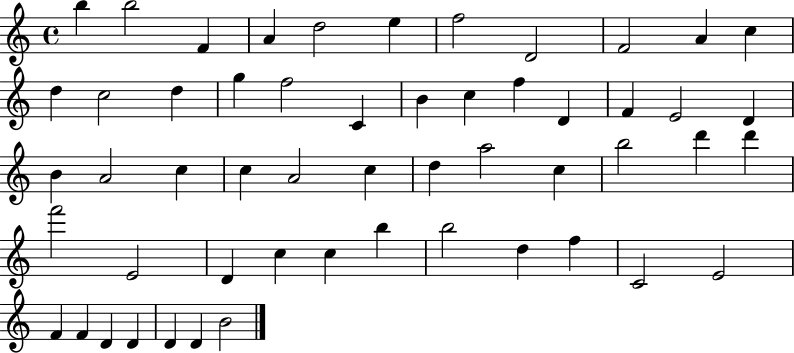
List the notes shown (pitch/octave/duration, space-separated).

B5/q B5/h F4/q A4/q D5/h E5/q F5/h D4/h F4/h A4/q C5/q D5/q C5/h D5/q G5/q F5/h C4/q B4/q C5/q F5/q D4/q F4/q E4/h D4/q B4/q A4/h C5/q C5/q A4/h C5/q D5/q A5/h C5/q B5/h D6/q D6/q F6/h E4/h D4/q C5/q C5/q B5/q B5/h D5/q F5/q C4/h E4/h F4/q F4/q D4/q D4/q D4/q D4/q B4/h